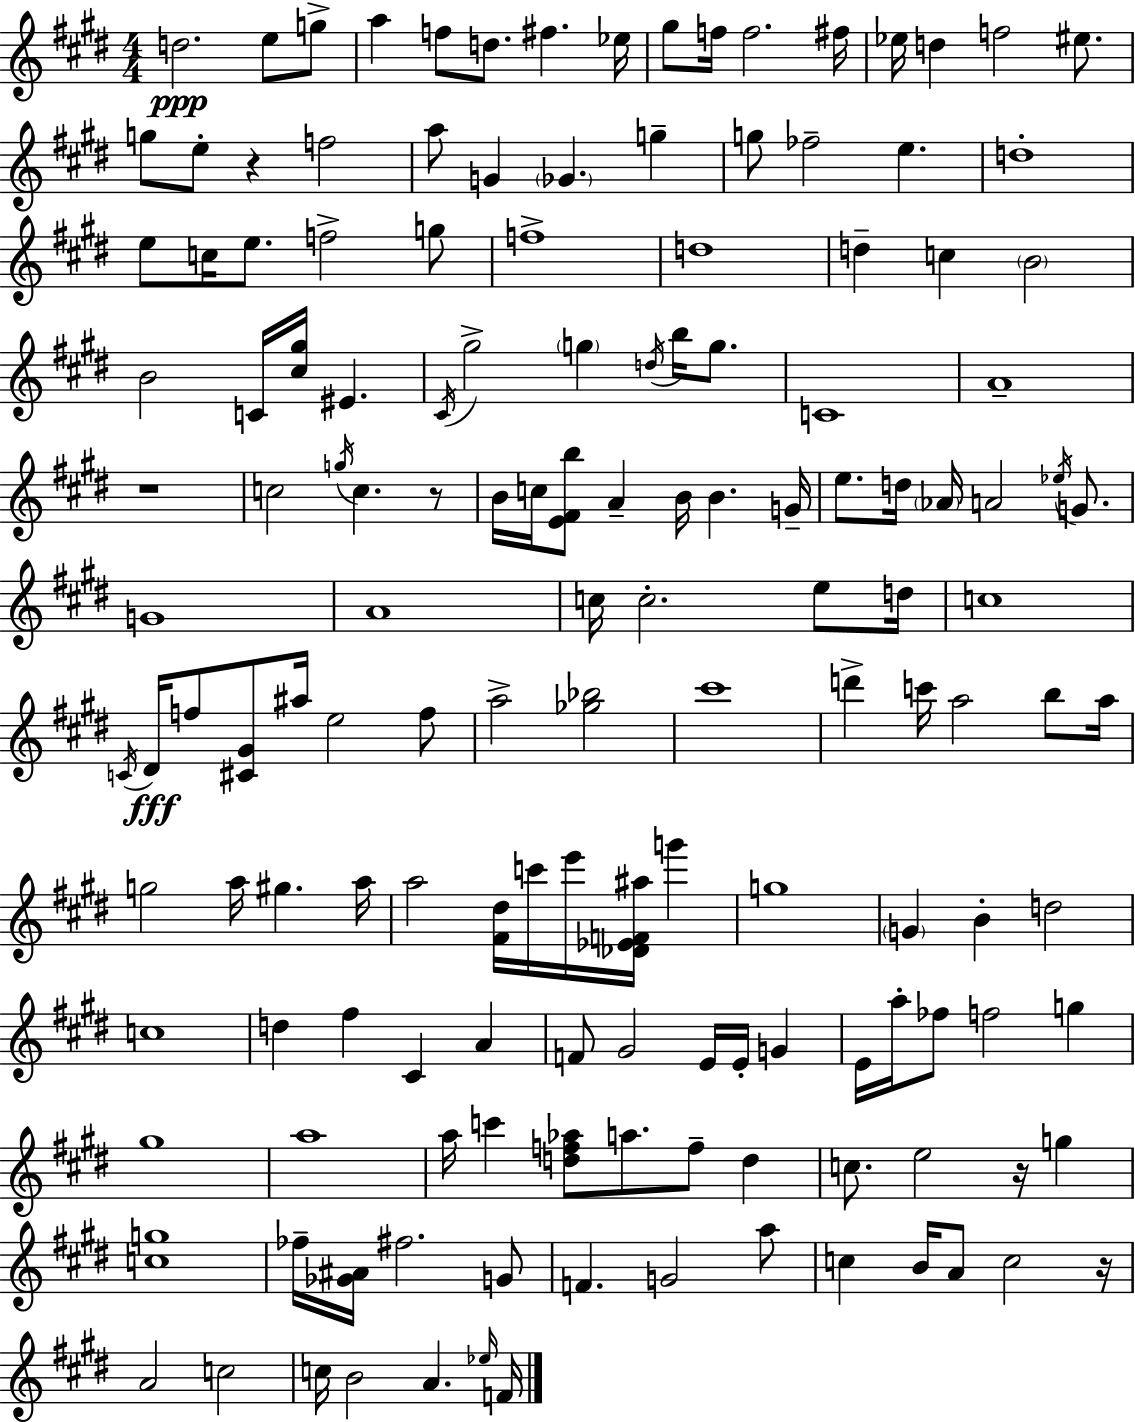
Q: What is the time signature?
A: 4/4